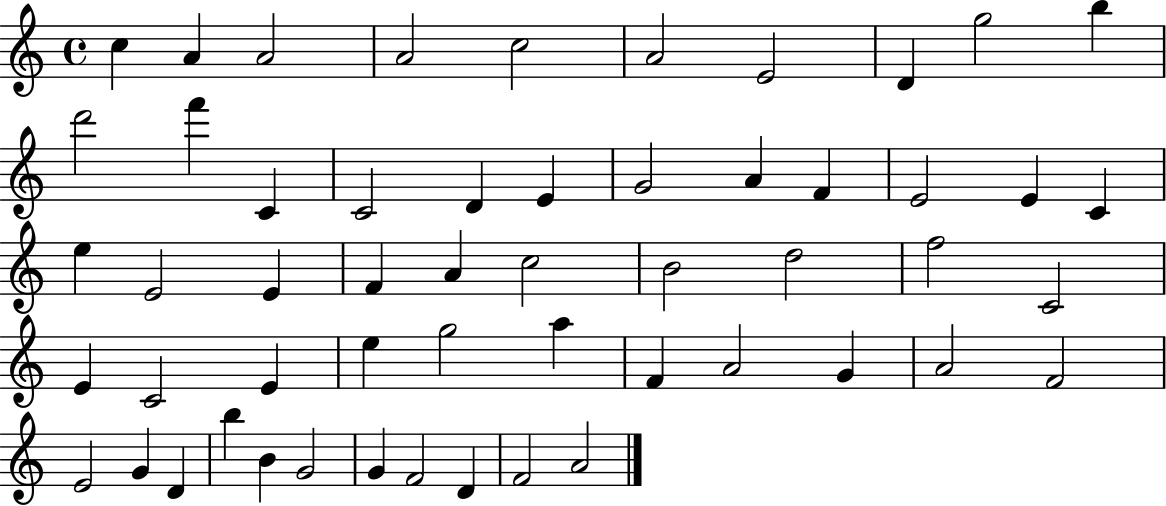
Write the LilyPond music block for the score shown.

{
  \clef treble
  \time 4/4
  \defaultTimeSignature
  \key c \major
  c''4 a'4 a'2 | a'2 c''2 | a'2 e'2 | d'4 g''2 b''4 | \break d'''2 f'''4 c'4 | c'2 d'4 e'4 | g'2 a'4 f'4 | e'2 e'4 c'4 | \break e''4 e'2 e'4 | f'4 a'4 c''2 | b'2 d''2 | f''2 c'2 | \break e'4 c'2 e'4 | e''4 g''2 a''4 | f'4 a'2 g'4 | a'2 f'2 | \break e'2 g'4 d'4 | b''4 b'4 g'2 | g'4 f'2 d'4 | f'2 a'2 | \break \bar "|."
}